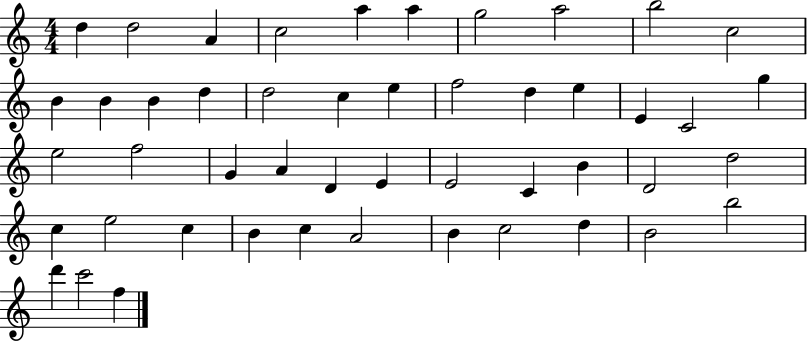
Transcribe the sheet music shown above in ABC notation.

X:1
T:
M:4/4
L:1/8
K:C
d2 d4 A2 | c4 a2 a2 | g4 a4 | b4 c4 |
B2 B2 B2 d2 | d4 c2 e2 | f4 d2 e2 | E2 C4 g2 |
e4 f4 | G2 A2 D2 E2 | E4 C2 B2 | D4 d4 |
c2 e4 c2 | B2 c2 A4 | B2 c4 d2 | B4 b4 |
d'2 c'4 f2 |]